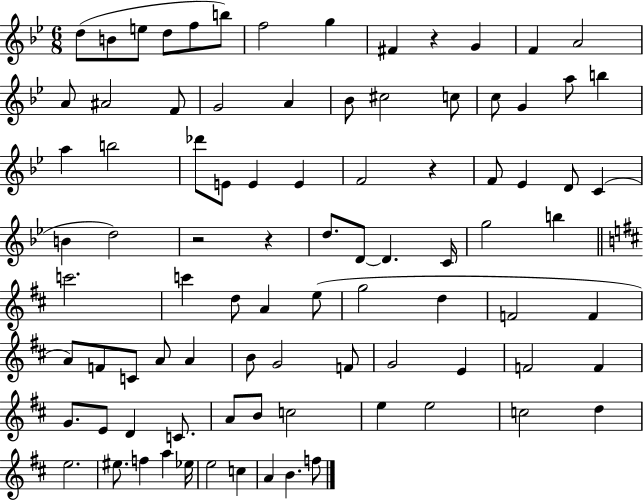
{
  \clef treble
  \numericTimeSignature
  \time 6/8
  \key bes \major
  d''8( b'8 e''8 d''8 f''8 b''8) | f''2 g''4 | fis'4 r4 g'4 | f'4 a'2 | \break a'8 ais'2 f'8 | g'2 a'4 | bes'8 cis''2 c''8 | c''8 g'4 a''8 b''4 | \break a''4 b''2 | des'''8 e'8 e'4 e'4 | f'2 r4 | f'8 ees'4 d'8 c'4( | \break b'4 d''2) | r2 r4 | d''8. d'8~ d'4. c'16 | g''2 b''4 | \break \bar "||" \break \key d \major c'''2. | c'''4 d''8 a'4 e''8( | g''2 d''4 | f'2 f'4 | \break a'8) f'8 c'8 a'8 a'4 | b'8 g'2 f'8 | g'2 e'4 | f'2 f'4 | \break g'8. e'8 d'4 c'8. | a'8 b'8 c''2 | e''4 e''2 | c''2 d''4 | \break e''2. | eis''8. f''4 a''4 ees''16 | e''2 c''4 | a'4 b'4. f''8 | \break \bar "|."
}